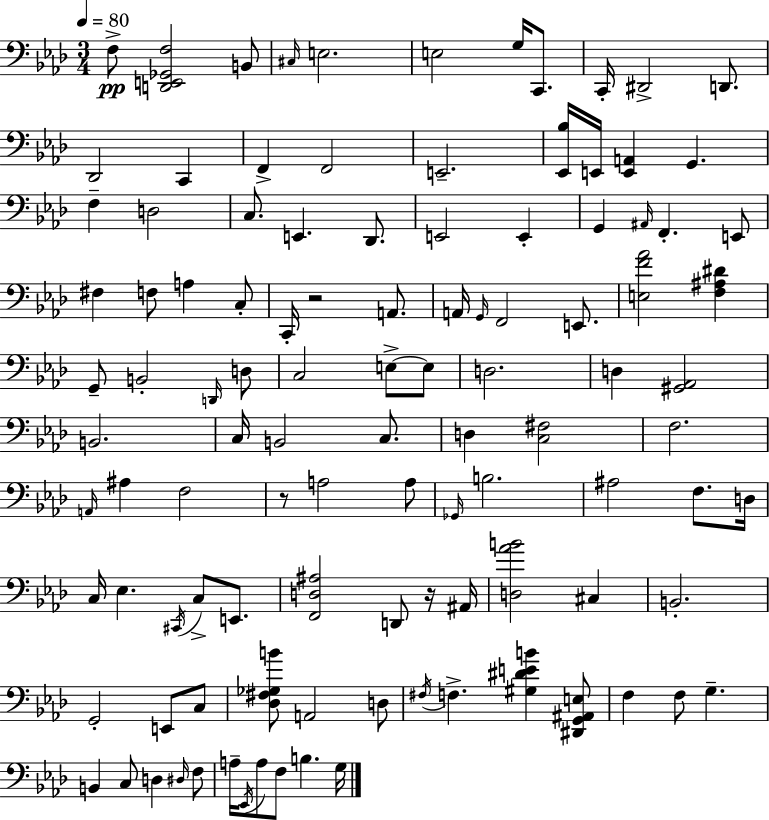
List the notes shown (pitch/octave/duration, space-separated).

F3/e [D2,E2,Gb2,F3]/h B2/e {C#3/s} E3/h. E3/h G3/s C2/e. C2/s D#2/h D2/e. Db2/h C2/q F2/q F2/h E2/h. [Eb2,Bb3]/s E2/s [E2,A2]/q G2/q. F3/q D3/h C3/e. E2/q. Db2/e. E2/h E2/q G2/q {A#2/s} F2/q. E2/e F#3/q F3/e A3/q C3/e C2/s R/h A2/e. A2/s {G2/s} F2/h E2/e. [E3,F4,Ab4]/h [F3,A#3,D#4]/q G2/e B2/h {D2/s} D3/e C3/h E3/e E3/e D3/h. D3/q [G#2,Ab2]/h B2/h. C3/s B2/h C3/e. D3/q [C3,F#3]/h F3/h. {A2/s} A#3/q F3/h R/e A3/h A3/e {Gb2/s} B3/h. A#3/h F3/e. D3/s C3/s Eb3/q. {C#2/s} C3/e E2/e. [F2,D3,A#3]/h D2/e R/s A#2/s [D3,Ab4,B4]/h C#3/q B2/h. G2/h E2/e C3/e [Db3,F#3,Gb3,B4]/e A2/h D3/e {F#3/s} F3/q. [G#3,D#4,E4,B4]/q [D#2,G2,A#2,E3]/e F3/q F3/e G3/q. B2/q C3/e D3/q {D#3/s} F3/e A3/s {Eb2/s} A3/e F3/e B3/q. G3/s